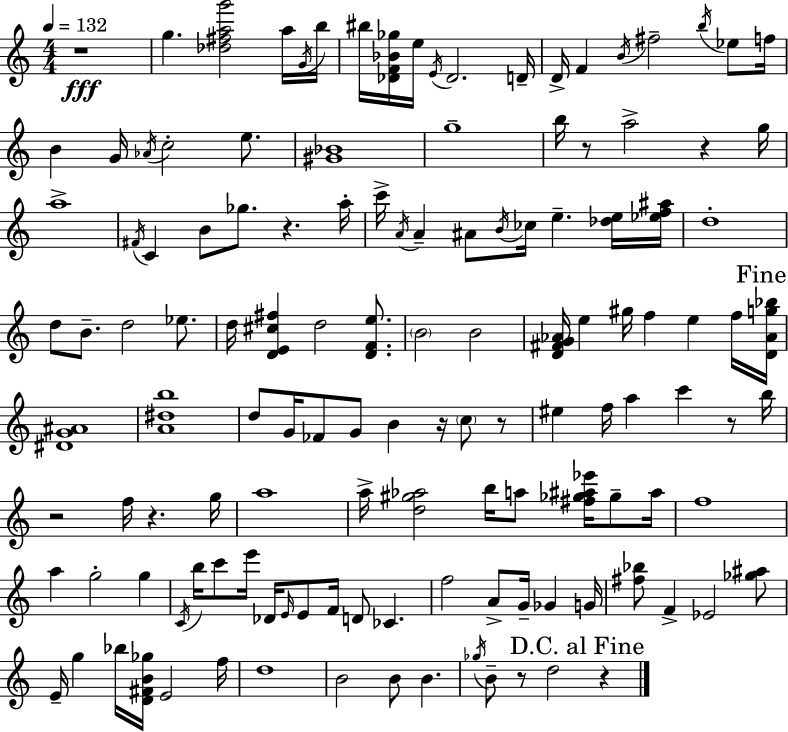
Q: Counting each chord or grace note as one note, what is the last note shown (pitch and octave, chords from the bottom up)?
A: D5